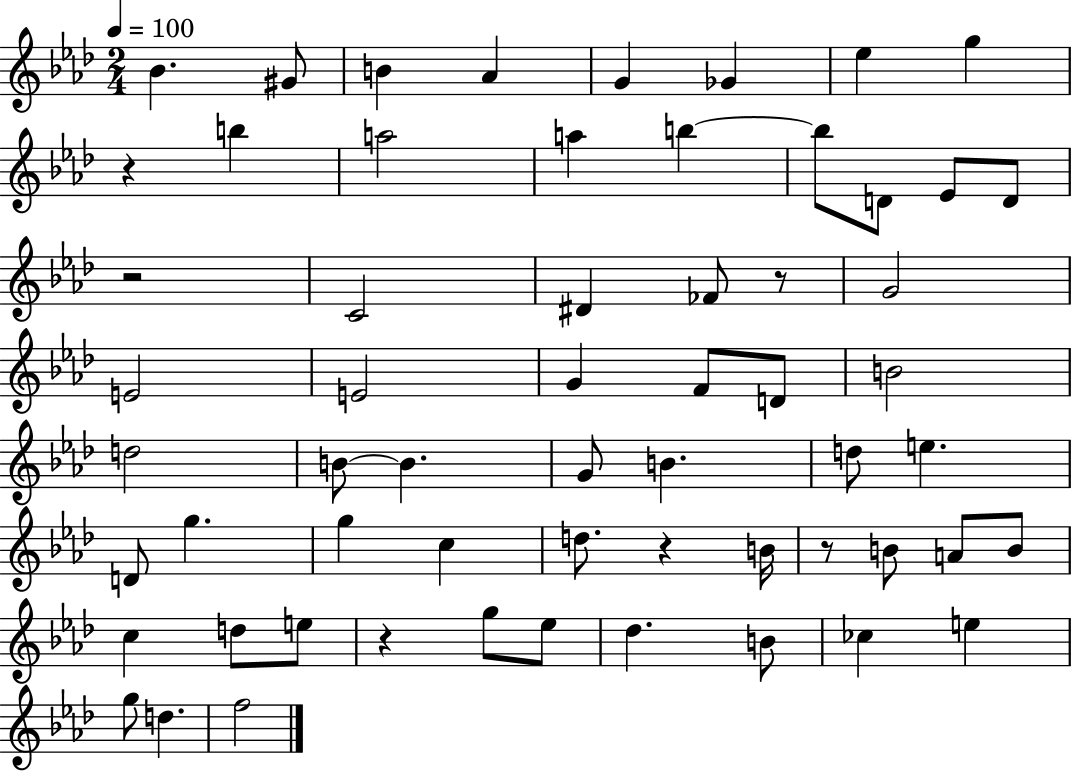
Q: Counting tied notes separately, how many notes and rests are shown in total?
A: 60